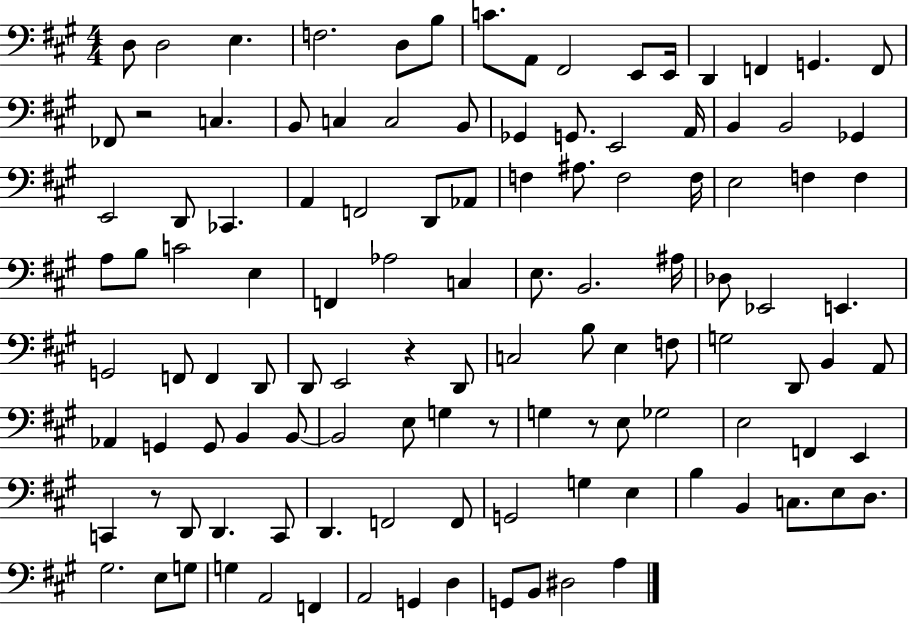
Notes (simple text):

D3/e D3/h E3/q. F3/h. D3/e B3/e C4/e. A2/e F#2/h E2/e E2/s D2/q F2/q G2/q. F2/e Fb2/e R/h C3/q. B2/e C3/q C3/h B2/e Gb2/q G2/e. E2/h A2/s B2/q B2/h Gb2/q E2/h D2/e Cb2/q. A2/q F2/h D2/e Ab2/e F3/q A#3/e. F3/h F3/s E3/h F3/q F3/q A3/e B3/e C4/h E3/q F2/q Ab3/h C3/q E3/e. B2/h. A#3/s Db3/e Eb2/h E2/q. G2/h F2/e F2/q D2/e D2/e E2/h R/q D2/e C3/h B3/e E3/q F3/e G3/h D2/e B2/q A2/e Ab2/q G2/q G2/e B2/q B2/e B2/h E3/e G3/q R/e G3/q R/e E3/e Gb3/h E3/h F2/q E2/q C2/q R/e D2/e D2/q. C2/e D2/q. F2/h F2/e G2/h G3/q E3/q B3/q B2/q C3/e. E3/e D3/e. G#3/h. E3/e G3/e G3/q A2/h F2/q A2/h G2/q D3/q G2/e B2/e D#3/h A3/q